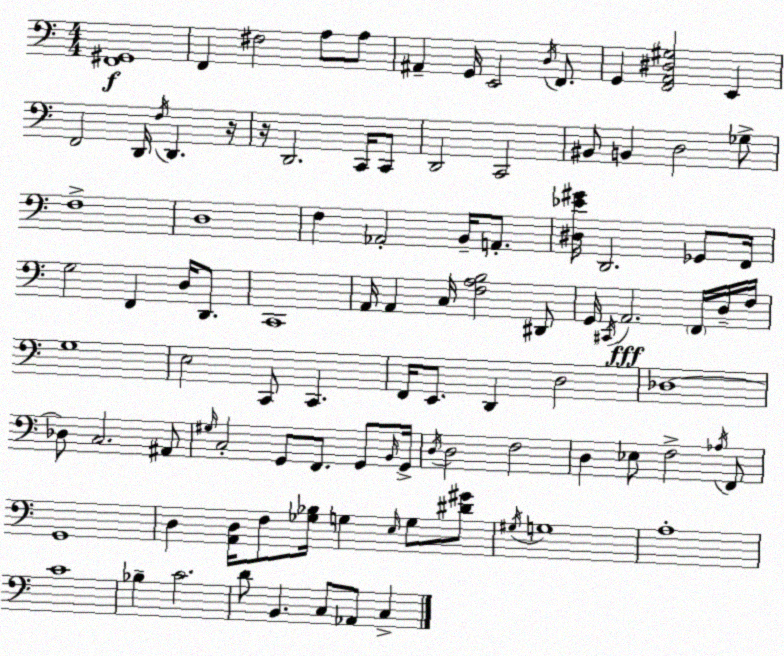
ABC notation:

X:1
T:
M:4/4
L:1/8
K:C clef=bass
!f![F,,^G,,]8 | F,,2 ^F,4 A, A, | !tenuto!^A,,2 G,,/2 E,,4 {/D,/2} F,,3/2 | G,,2 [F,,A,,^D,^G,]4 E,,2 |
F,,4 D,,/2 {/F,/2} D,,3 z/2 | z/2 D,,6 C,,/2 C,, | D,,4 C,,4 | ^B,, =B,,2 D,4 !accent!_G, |
!accent!F,8 | D,8 | F,2 ._A,,4 !tenuto!B,,/2 .=A,,3/2 | [^D,_E^G]/2 =D,,6 _G,, F,,/2 |
G,4 F,,2 D,/2 D,,3/2 | C,,8 | A,,/2 A,,2 C,/2 [F,A,B,]4 ^D,, | G,,/2 {/^C,,/2} !fff!A,,6 F,,/2 !tenuto!D,/2 F,/2 |
G,8 | E,4 C,, C,,3 | F,,/2 E,,3/2 D,,2 D,4 | _D,8- |
_D, C,6 ^A,, | {^G,/2} .C,4 =G,, F,,3/2 =G,, {B,,/2} !accent!=G,,/2 | {/D,/2} D,4 F,4 | D,2 _E, !accent!F,4 {/_A,/2} F,, |
G,,8 | D,2 [A,,D,]/2 F, [_G,_B,]/2 =G,2 {E,/2} =G, [^D^G] | {/^G,/2} =G,8 | .A,8 |
C8 | !tenuto!_B,2 C6 | D B,,3 C, _A,, !accent!C,2 |]